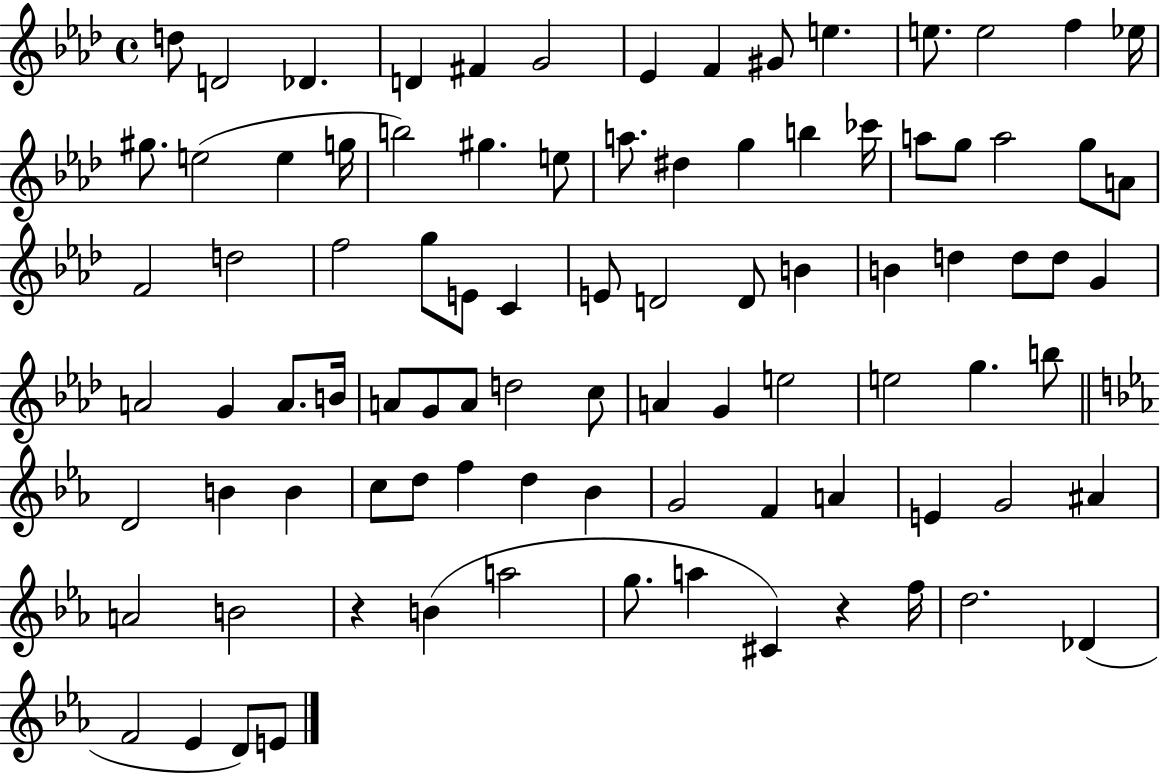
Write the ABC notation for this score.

X:1
T:
M:C
L:1/8
K:Ab
=d =D4 _D3 | =D2 ^F2 G4 | E2 F2 ^G =e3 | =e3/2 =e4 f2 _e/2 |
^g3/2 (=e4 =e2 =g/2 | =b4) ^g3 =e | =a3/2 ^d2 g2 =b2 _c'/2 | =a g =a4 g =A |
F4 =d4 | f4 g =E C2 | =E =D4 =D =B2 | =B2 =d2 =d =d G2 |
=A4 G2 =A3/2 =B/2 | =A G =A =d4 c | =A2 G2 =e4 | =e4 g3 =b ||
K:Eb
D4 =B2 =B2 | c d f2 d2 B2 | G4 F2 =A2 | =E2 G4 ^A2 |
=A4 =B4 | z2 (=B2 =a4 | g3/2 =a2 ^C2) z2 f/2 | d6 (_D2 |
F4 E2 D) =E |]